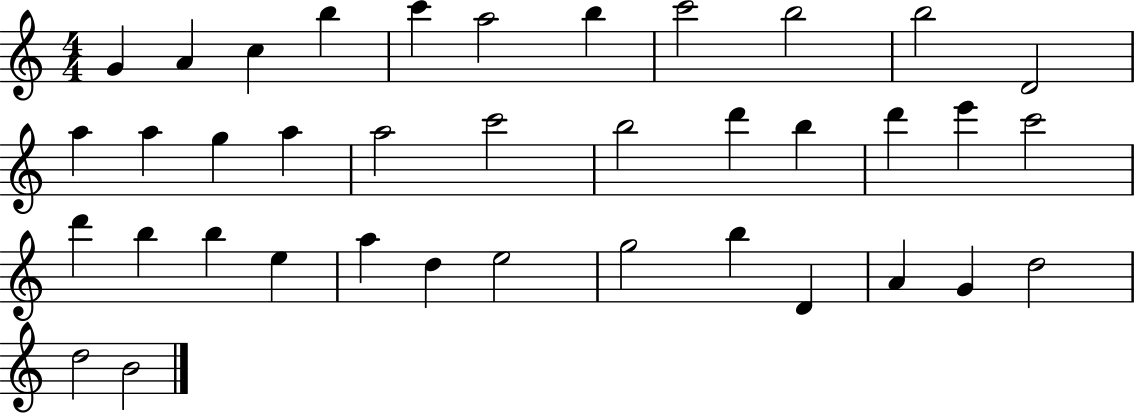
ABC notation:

X:1
T:
M:4/4
L:1/8
K:C
G2 A2 c2 b2 | c'2 a4 b2 | c'4 b4 | b4 D4 |
a2 a2 g2 a2 | a4 c'4 | b4 d'2 b2 | d'2 e'2 c'4 |
d'2 b2 b2 e2 | a2 d2 e4 | g4 b2 D2 | A2 G2 d4 |
d4 B4 |]